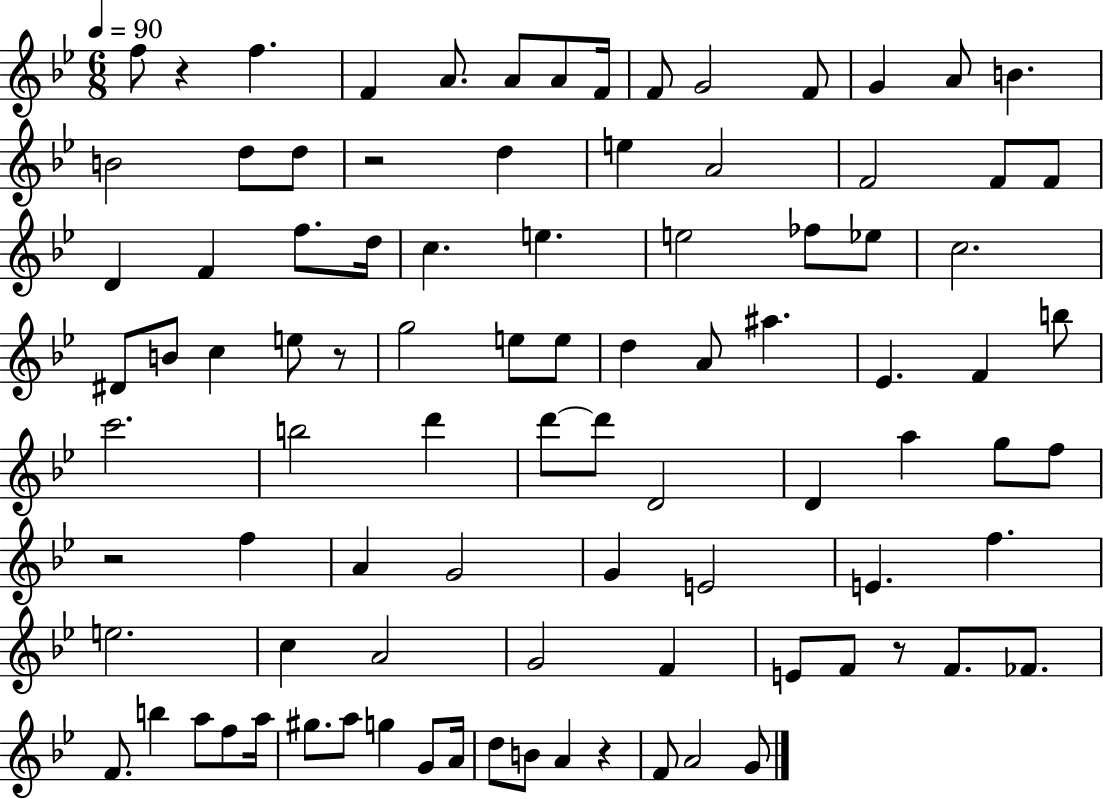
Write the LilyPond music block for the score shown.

{
  \clef treble
  \numericTimeSignature
  \time 6/8
  \key bes \major
  \tempo 4 = 90
  f''8 r4 f''4. | f'4 a'8. a'8 a'8 f'16 | f'8 g'2 f'8 | g'4 a'8 b'4. | \break b'2 d''8 d''8 | r2 d''4 | e''4 a'2 | f'2 f'8 f'8 | \break d'4 f'4 f''8. d''16 | c''4. e''4. | e''2 fes''8 ees''8 | c''2. | \break dis'8 b'8 c''4 e''8 r8 | g''2 e''8 e''8 | d''4 a'8 ais''4. | ees'4. f'4 b''8 | \break c'''2. | b''2 d'''4 | d'''8~ d'''8 d'2 | d'4 a''4 g''8 f''8 | \break r2 f''4 | a'4 g'2 | g'4 e'2 | e'4. f''4. | \break e''2. | c''4 a'2 | g'2 f'4 | e'8 f'8 r8 f'8. fes'8. | \break f'8. b''4 a''8 f''8 a''16 | gis''8. a''8 g''4 g'8 a'16 | d''8 b'8 a'4 r4 | f'8 a'2 g'8 | \break \bar "|."
}